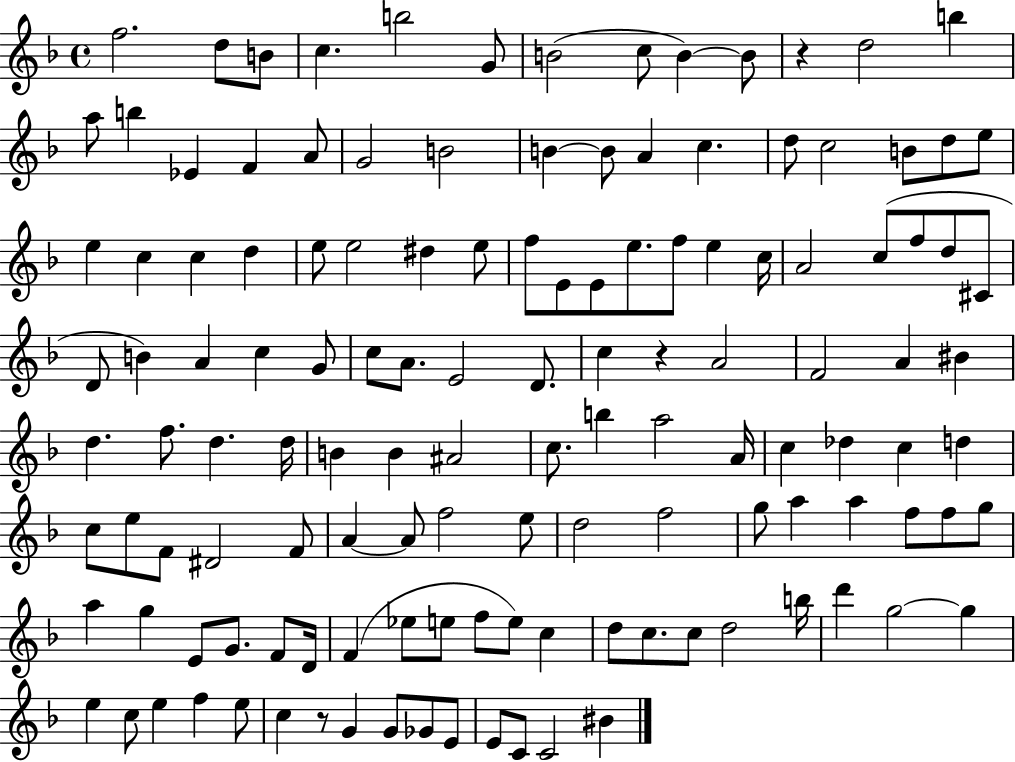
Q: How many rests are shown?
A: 3